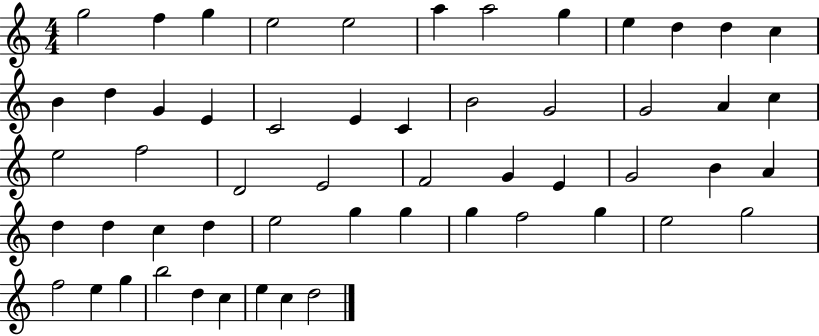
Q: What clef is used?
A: treble